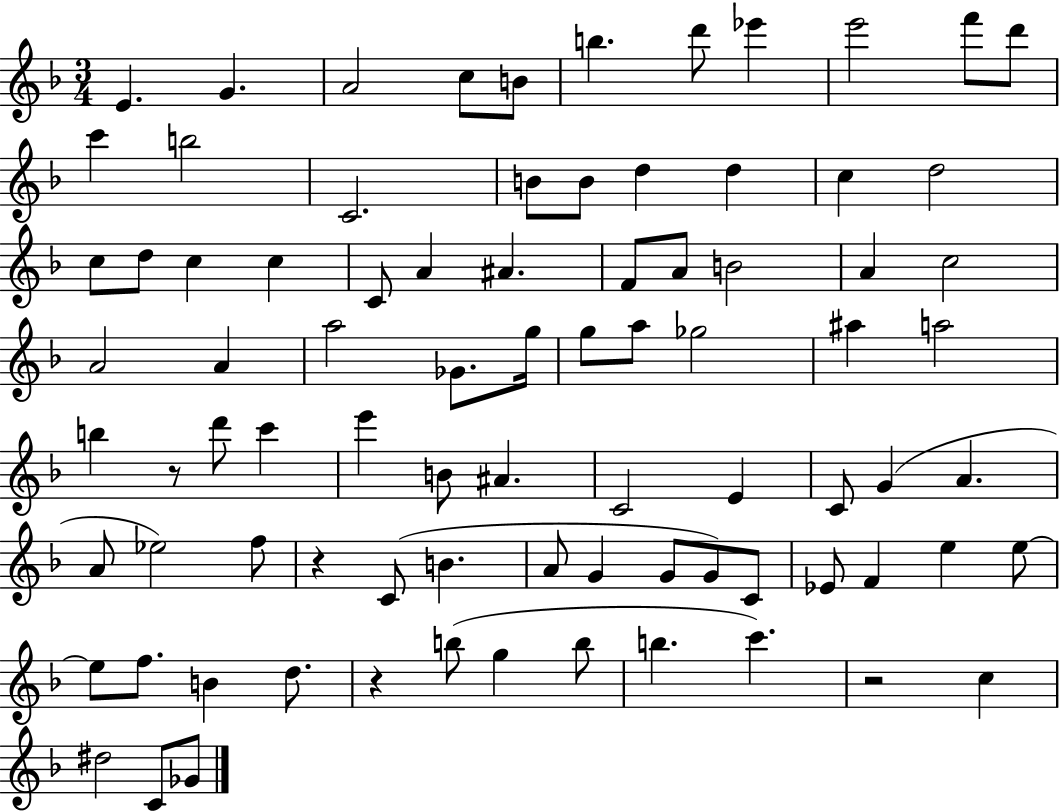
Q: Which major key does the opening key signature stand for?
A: F major